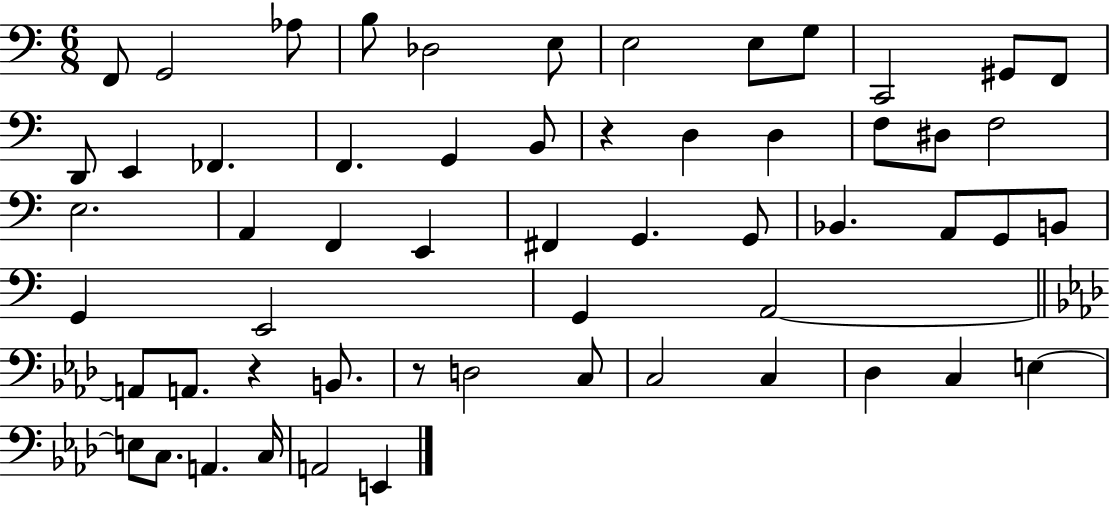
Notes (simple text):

F2/e G2/h Ab3/e B3/e Db3/h E3/e E3/h E3/e G3/e C2/h G#2/e F2/e D2/e E2/q Fb2/q. F2/q. G2/q B2/e R/q D3/q D3/q F3/e D#3/e F3/h E3/h. A2/q F2/q E2/q F#2/q G2/q. G2/e Bb2/q. A2/e G2/e B2/e G2/q E2/h G2/q A2/h A2/e A2/e. R/q B2/e. R/e D3/h C3/e C3/h C3/q Db3/q C3/q E3/q E3/e C3/e. A2/q. C3/s A2/h E2/q